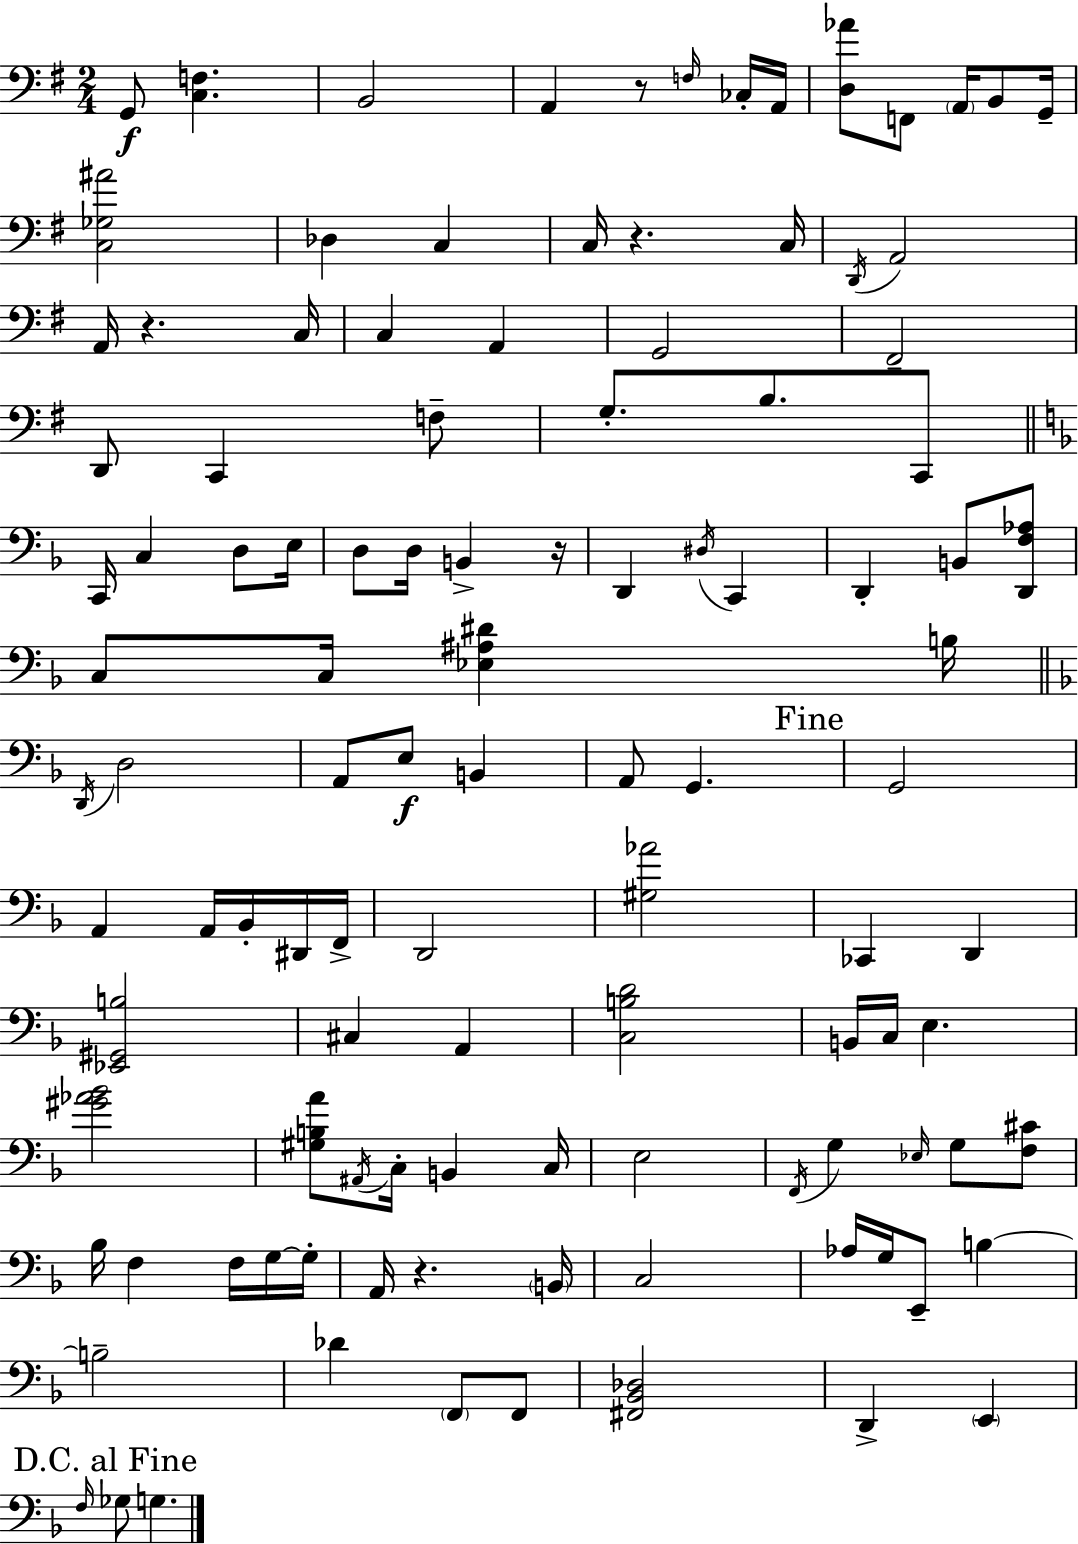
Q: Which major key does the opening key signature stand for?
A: G major